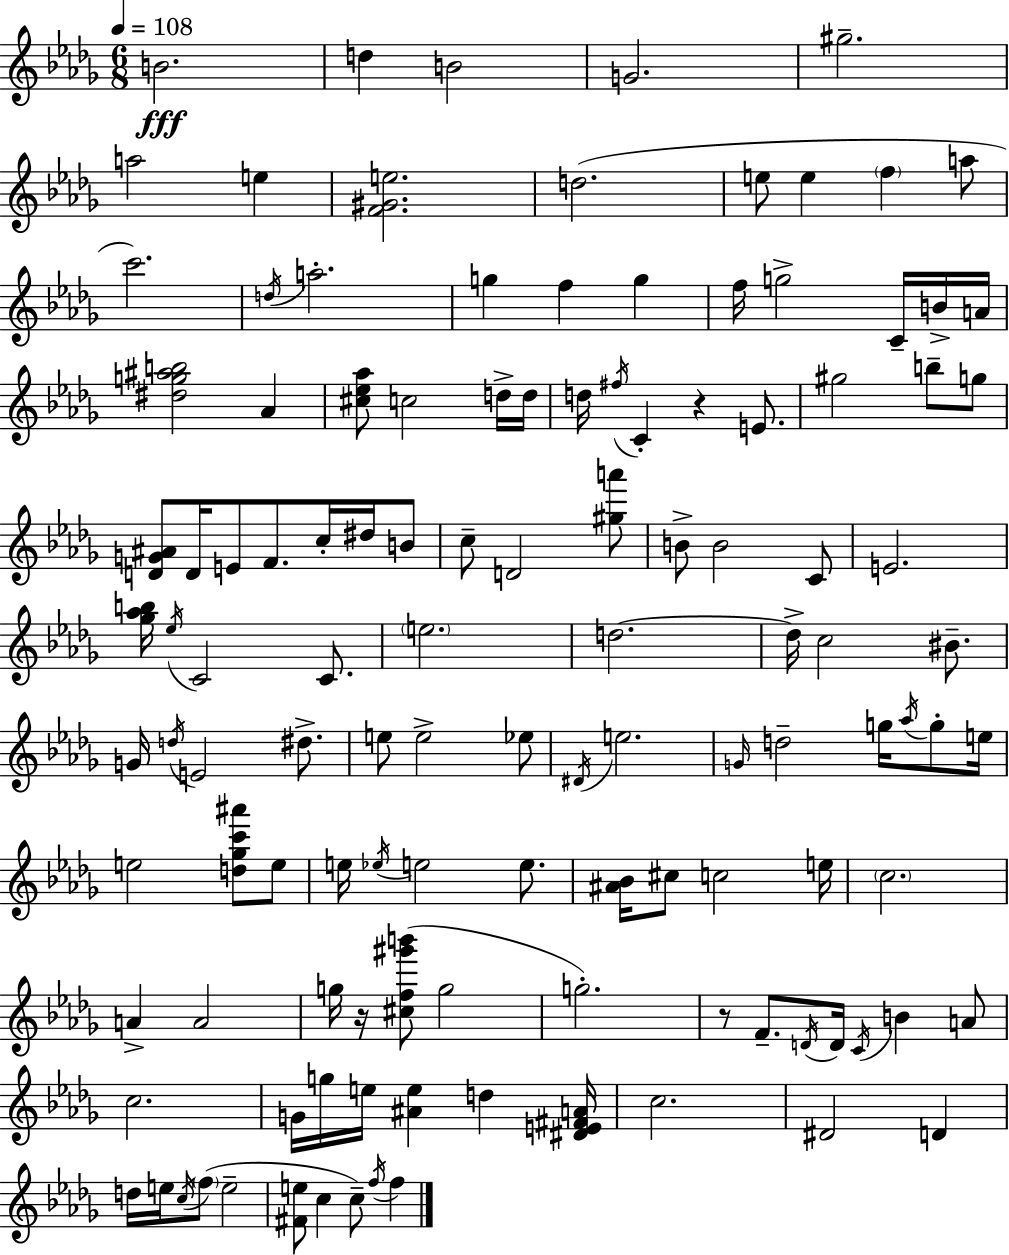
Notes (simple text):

B4/h. D5/q B4/h G4/h. G#5/h. A5/h E5/q [F4,G#4,E5]/h. D5/h. E5/e E5/q F5/q A5/e C6/h. {D5/s} A5/h. G5/q F5/q G5/q F5/s G5/h C4/s B4/s A4/s [D#5,G5,A#5,B5]/h Ab4/q [C#5,Eb5,Ab5]/e C5/h D5/s D5/s D5/s {F#5/s} C4/q R/q E4/e. G#5/h B5/e G5/e [D4,G4,A#4]/e D4/s E4/e F4/e. C5/s D#5/s B4/e C5/e D4/h [G#5,A6]/e B4/e B4/h C4/e E4/h. [Gb5,Ab5,B5]/s {Eb5/s} C4/h C4/e. E5/h. D5/h. D5/s C5/h B#4/e. G4/s {D5/s} E4/h D#5/e. E5/e E5/h Eb5/e {D#4/s} E5/h. {G4/s} D5/h G5/s {Ab5/s} G5/e E5/s E5/h [D5,Gb5,C6,A#6]/e E5/e E5/s {Eb5/s} E5/h E5/e. [A#4,Bb4]/s C#5/e C5/h E5/s C5/h. A4/q A4/h G5/s R/s [C#5,F5,G#6,B6]/e G5/h G5/h. R/e F4/e. {D4/s} D4/s {C4/s} B4/q A4/e C5/h. G4/s G5/s E5/s [A#4,E5]/q D5/q [D#4,E4,F#4,A4]/s C5/h. D#4/h D4/q D5/s E5/s {C5/s} F5/e E5/h [F#4,E5]/e C5/q C5/e {F5/s} F5/q